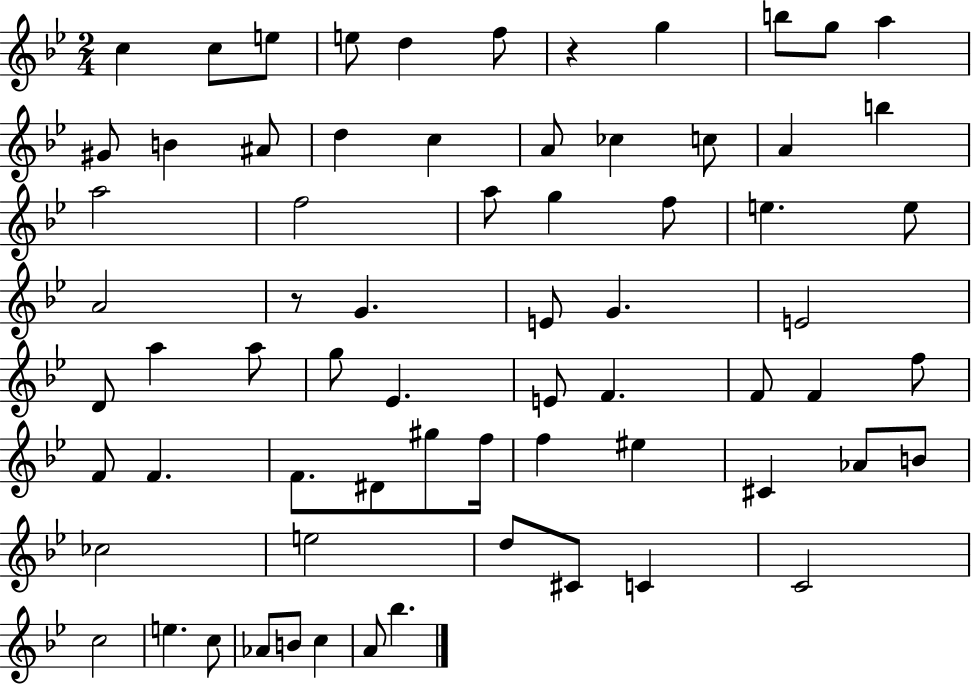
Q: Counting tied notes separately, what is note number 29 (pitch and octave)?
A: G4